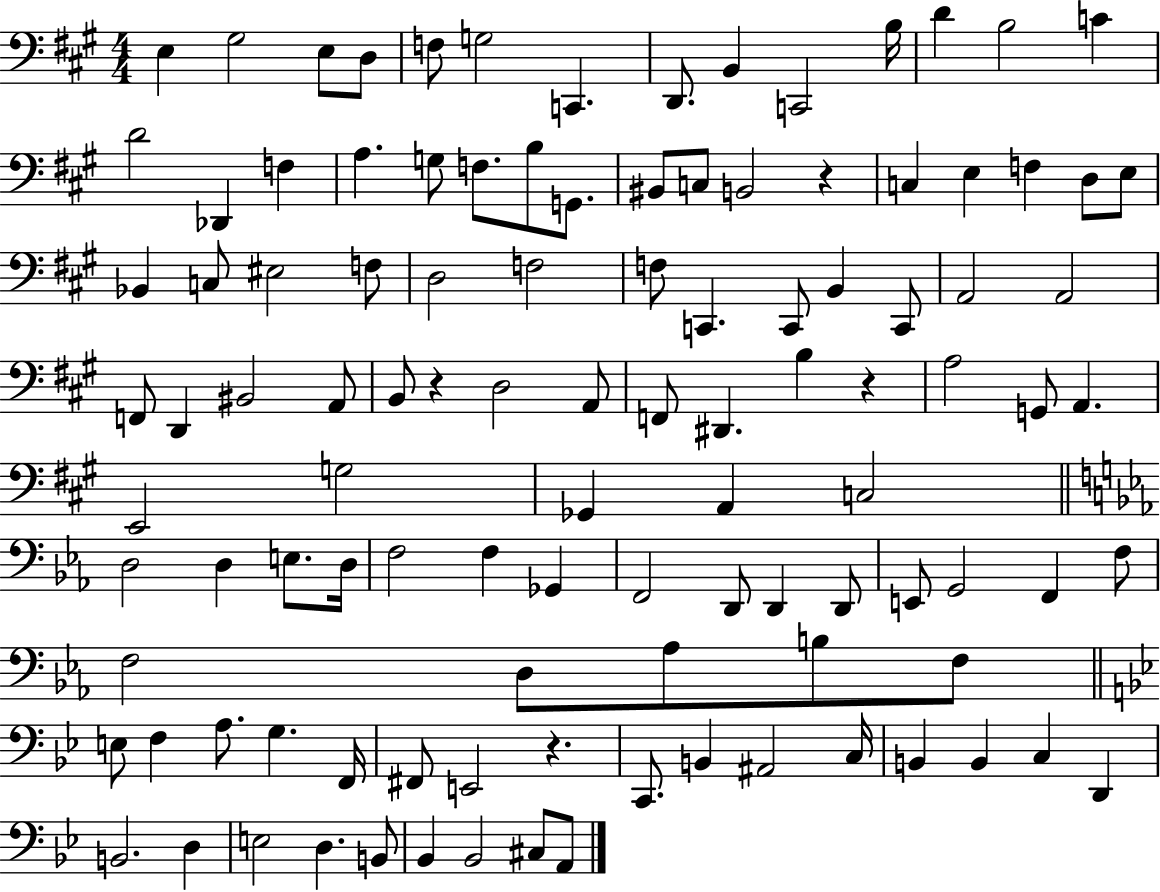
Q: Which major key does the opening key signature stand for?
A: A major